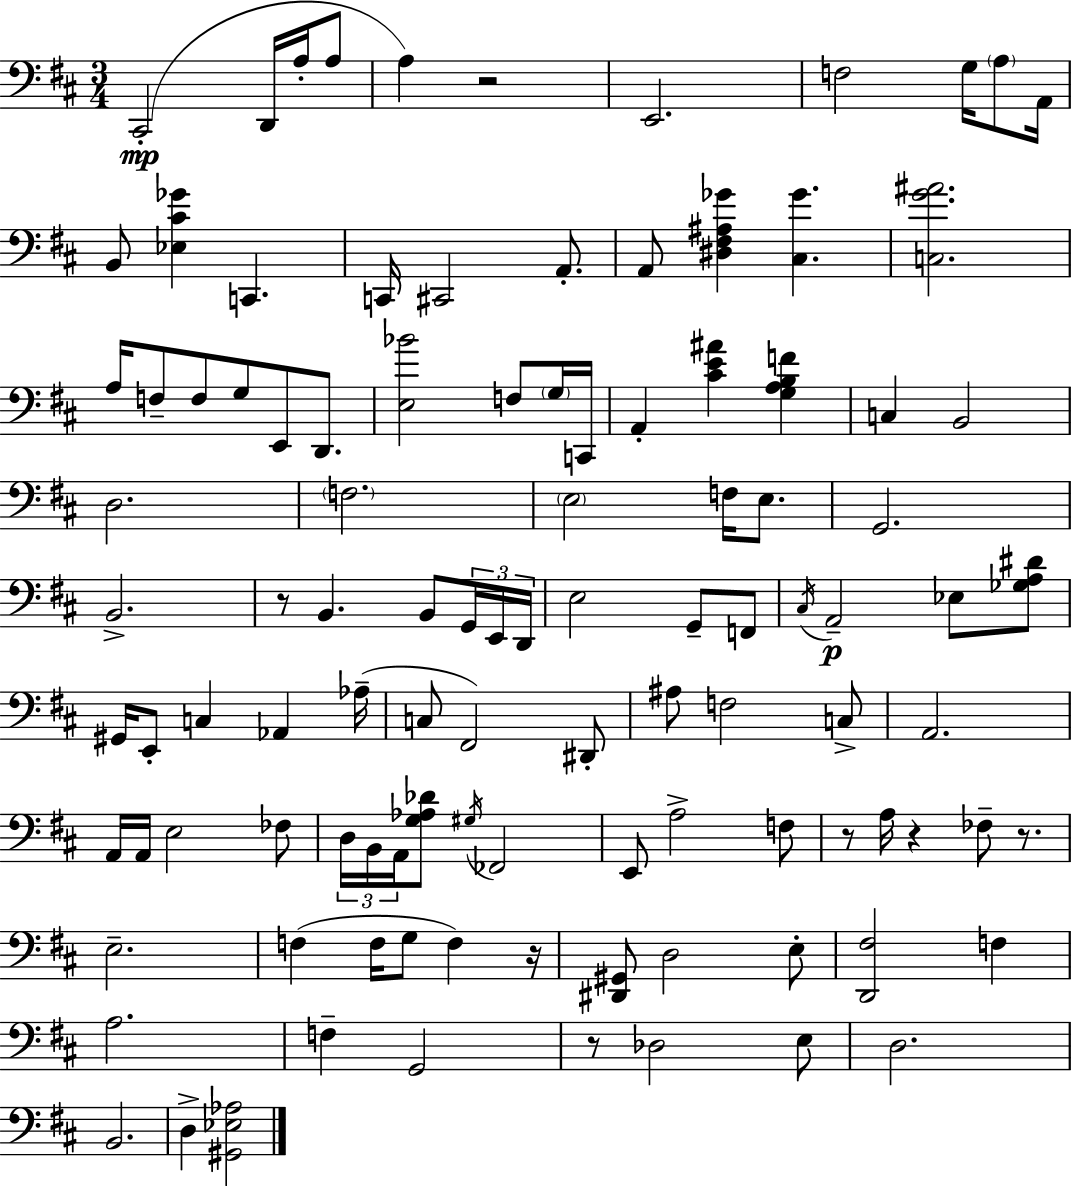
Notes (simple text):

C#2/h D2/s A3/s A3/e A3/q R/h E2/h. F3/h G3/s A3/e A2/s B2/e [Eb3,C#4,Gb4]/q C2/q. C2/s C#2/h A2/e. A2/e [D#3,F#3,A#3,Gb4]/q [C#3,Gb4]/q. [C3,G4,A#4]/h. A3/s F3/e F3/e G3/e E2/e D2/e. [E3,Bb4]/h F3/e G3/s C2/s A2/q [C#4,E4,A#4]/q [G3,A3,B3,F4]/q C3/q B2/h D3/h. F3/h. E3/h F3/s E3/e. G2/h. B2/h. R/e B2/q. B2/e 3(G2/s E2/s D2/s) E3/h G2/e F2/e {C#3/s} A2/h Eb3/e [Gb3,A3,D#4]/e G#2/s E2/e C3/q Ab2/q Ab3/s C3/e F#2/h D#2/e A#3/e F3/h C3/e A2/h. A2/s A2/s E3/h Fb3/e 3(D3/s B2/s A2/s) [G3,Ab3,Db4]/e {G#3/s} Fb2/h E2/e A3/h F3/e R/e A3/s R/q Fb3/e R/e. E3/h. F3/q F3/s G3/e F3/q R/s [D#2,G#2]/e D3/h E3/e [D2,F#3]/h F3/q A3/h. F3/q G2/h R/e Db3/h E3/e D3/h. B2/h. D3/q [G#2,Eb3,Ab3]/h